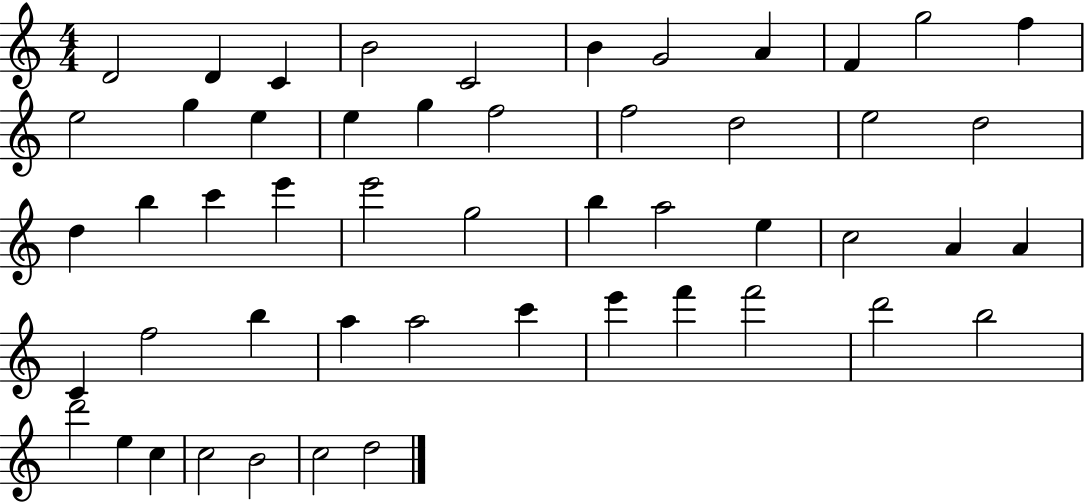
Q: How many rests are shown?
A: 0